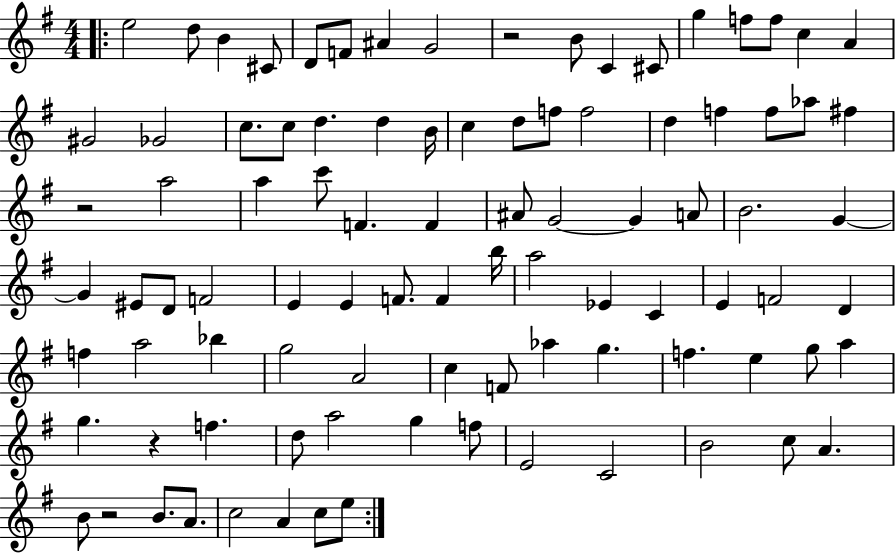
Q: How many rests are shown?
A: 4